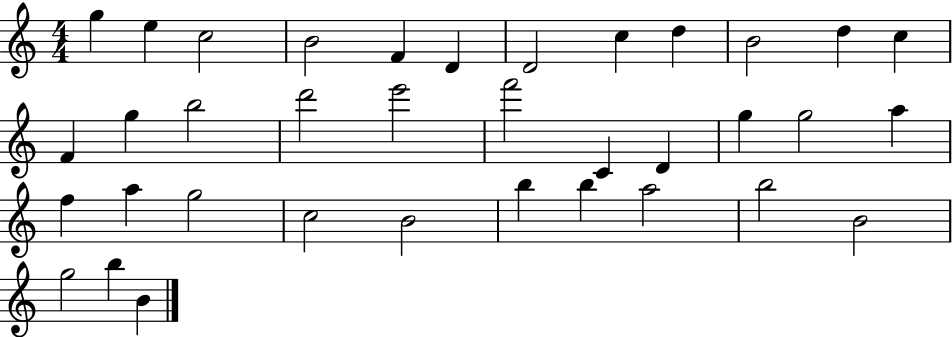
G5/q E5/q C5/h B4/h F4/q D4/q D4/h C5/q D5/q B4/h D5/q C5/q F4/q G5/q B5/h D6/h E6/h F6/h C4/q D4/q G5/q G5/h A5/q F5/q A5/q G5/h C5/h B4/h B5/q B5/q A5/h B5/h B4/h G5/h B5/q B4/q